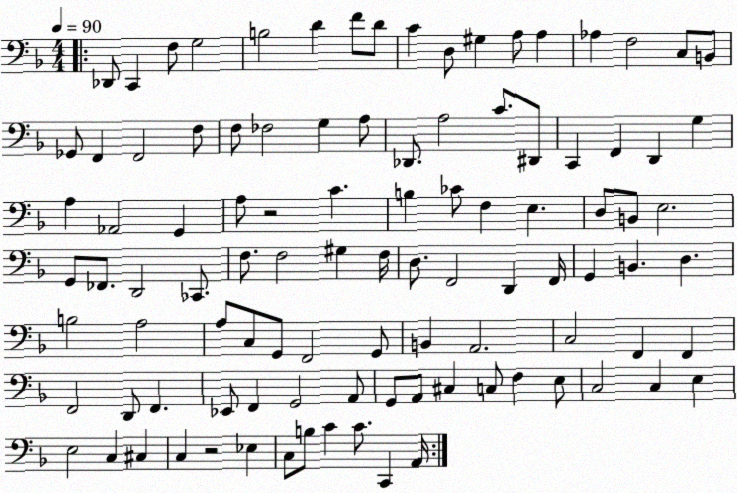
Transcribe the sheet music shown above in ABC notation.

X:1
T:
M:4/4
L:1/8
Q:1/4=90
K:F clef=bass
|: _D,, C,,2 F, G,4 | =B,4 D2 F D | C2 D, ^G,2 A, A,2 | _A,2 F,4 C, =B,, |
_G,, F,,2 F,,4 F, | F, _F,4 G,2 A, | _D,,3/2 A,4 C3/2 ^D,, | C,,2 F,,2 D,,2 G,2 |
A,2 _A,,4 G,,2 | A, z4 C3 | =B,2 _C F,2 E,3 | D, =B,, E,6 |
G,, _F,,3/2 D,,4 _C,,3/2 | F,3/2 F,4 ^G,2 F,/2 | D,3/2 F,,4 D,,2 F,,/2 | G,,2 =B,,3 D,3 |
=B,4 A,4 | A, C, G,, F,,4 G,, | =B,,2 A,,6 | C,4 F,,2 F,,2 |
F,,4 D,, F,,3 | _E,, F,,2 G,,4 A,, | G,, A,, ^C,2 =C, F,2 E, | C,4 C,2 E,2 |
E,4 C,2 ^C,2 | C,2 z4 _E,2 | C, =B, C2 C3/2 C,,2 A,,/2 :|